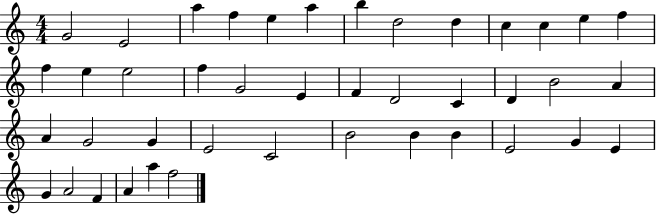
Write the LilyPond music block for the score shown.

{
  \clef treble
  \numericTimeSignature
  \time 4/4
  \key c \major
  g'2 e'2 | a''4 f''4 e''4 a''4 | b''4 d''2 d''4 | c''4 c''4 e''4 f''4 | \break f''4 e''4 e''2 | f''4 g'2 e'4 | f'4 d'2 c'4 | d'4 b'2 a'4 | \break a'4 g'2 g'4 | e'2 c'2 | b'2 b'4 b'4 | e'2 g'4 e'4 | \break g'4 a'2 f'4 | a'4 a''4 f''2 | \bar "|."
}